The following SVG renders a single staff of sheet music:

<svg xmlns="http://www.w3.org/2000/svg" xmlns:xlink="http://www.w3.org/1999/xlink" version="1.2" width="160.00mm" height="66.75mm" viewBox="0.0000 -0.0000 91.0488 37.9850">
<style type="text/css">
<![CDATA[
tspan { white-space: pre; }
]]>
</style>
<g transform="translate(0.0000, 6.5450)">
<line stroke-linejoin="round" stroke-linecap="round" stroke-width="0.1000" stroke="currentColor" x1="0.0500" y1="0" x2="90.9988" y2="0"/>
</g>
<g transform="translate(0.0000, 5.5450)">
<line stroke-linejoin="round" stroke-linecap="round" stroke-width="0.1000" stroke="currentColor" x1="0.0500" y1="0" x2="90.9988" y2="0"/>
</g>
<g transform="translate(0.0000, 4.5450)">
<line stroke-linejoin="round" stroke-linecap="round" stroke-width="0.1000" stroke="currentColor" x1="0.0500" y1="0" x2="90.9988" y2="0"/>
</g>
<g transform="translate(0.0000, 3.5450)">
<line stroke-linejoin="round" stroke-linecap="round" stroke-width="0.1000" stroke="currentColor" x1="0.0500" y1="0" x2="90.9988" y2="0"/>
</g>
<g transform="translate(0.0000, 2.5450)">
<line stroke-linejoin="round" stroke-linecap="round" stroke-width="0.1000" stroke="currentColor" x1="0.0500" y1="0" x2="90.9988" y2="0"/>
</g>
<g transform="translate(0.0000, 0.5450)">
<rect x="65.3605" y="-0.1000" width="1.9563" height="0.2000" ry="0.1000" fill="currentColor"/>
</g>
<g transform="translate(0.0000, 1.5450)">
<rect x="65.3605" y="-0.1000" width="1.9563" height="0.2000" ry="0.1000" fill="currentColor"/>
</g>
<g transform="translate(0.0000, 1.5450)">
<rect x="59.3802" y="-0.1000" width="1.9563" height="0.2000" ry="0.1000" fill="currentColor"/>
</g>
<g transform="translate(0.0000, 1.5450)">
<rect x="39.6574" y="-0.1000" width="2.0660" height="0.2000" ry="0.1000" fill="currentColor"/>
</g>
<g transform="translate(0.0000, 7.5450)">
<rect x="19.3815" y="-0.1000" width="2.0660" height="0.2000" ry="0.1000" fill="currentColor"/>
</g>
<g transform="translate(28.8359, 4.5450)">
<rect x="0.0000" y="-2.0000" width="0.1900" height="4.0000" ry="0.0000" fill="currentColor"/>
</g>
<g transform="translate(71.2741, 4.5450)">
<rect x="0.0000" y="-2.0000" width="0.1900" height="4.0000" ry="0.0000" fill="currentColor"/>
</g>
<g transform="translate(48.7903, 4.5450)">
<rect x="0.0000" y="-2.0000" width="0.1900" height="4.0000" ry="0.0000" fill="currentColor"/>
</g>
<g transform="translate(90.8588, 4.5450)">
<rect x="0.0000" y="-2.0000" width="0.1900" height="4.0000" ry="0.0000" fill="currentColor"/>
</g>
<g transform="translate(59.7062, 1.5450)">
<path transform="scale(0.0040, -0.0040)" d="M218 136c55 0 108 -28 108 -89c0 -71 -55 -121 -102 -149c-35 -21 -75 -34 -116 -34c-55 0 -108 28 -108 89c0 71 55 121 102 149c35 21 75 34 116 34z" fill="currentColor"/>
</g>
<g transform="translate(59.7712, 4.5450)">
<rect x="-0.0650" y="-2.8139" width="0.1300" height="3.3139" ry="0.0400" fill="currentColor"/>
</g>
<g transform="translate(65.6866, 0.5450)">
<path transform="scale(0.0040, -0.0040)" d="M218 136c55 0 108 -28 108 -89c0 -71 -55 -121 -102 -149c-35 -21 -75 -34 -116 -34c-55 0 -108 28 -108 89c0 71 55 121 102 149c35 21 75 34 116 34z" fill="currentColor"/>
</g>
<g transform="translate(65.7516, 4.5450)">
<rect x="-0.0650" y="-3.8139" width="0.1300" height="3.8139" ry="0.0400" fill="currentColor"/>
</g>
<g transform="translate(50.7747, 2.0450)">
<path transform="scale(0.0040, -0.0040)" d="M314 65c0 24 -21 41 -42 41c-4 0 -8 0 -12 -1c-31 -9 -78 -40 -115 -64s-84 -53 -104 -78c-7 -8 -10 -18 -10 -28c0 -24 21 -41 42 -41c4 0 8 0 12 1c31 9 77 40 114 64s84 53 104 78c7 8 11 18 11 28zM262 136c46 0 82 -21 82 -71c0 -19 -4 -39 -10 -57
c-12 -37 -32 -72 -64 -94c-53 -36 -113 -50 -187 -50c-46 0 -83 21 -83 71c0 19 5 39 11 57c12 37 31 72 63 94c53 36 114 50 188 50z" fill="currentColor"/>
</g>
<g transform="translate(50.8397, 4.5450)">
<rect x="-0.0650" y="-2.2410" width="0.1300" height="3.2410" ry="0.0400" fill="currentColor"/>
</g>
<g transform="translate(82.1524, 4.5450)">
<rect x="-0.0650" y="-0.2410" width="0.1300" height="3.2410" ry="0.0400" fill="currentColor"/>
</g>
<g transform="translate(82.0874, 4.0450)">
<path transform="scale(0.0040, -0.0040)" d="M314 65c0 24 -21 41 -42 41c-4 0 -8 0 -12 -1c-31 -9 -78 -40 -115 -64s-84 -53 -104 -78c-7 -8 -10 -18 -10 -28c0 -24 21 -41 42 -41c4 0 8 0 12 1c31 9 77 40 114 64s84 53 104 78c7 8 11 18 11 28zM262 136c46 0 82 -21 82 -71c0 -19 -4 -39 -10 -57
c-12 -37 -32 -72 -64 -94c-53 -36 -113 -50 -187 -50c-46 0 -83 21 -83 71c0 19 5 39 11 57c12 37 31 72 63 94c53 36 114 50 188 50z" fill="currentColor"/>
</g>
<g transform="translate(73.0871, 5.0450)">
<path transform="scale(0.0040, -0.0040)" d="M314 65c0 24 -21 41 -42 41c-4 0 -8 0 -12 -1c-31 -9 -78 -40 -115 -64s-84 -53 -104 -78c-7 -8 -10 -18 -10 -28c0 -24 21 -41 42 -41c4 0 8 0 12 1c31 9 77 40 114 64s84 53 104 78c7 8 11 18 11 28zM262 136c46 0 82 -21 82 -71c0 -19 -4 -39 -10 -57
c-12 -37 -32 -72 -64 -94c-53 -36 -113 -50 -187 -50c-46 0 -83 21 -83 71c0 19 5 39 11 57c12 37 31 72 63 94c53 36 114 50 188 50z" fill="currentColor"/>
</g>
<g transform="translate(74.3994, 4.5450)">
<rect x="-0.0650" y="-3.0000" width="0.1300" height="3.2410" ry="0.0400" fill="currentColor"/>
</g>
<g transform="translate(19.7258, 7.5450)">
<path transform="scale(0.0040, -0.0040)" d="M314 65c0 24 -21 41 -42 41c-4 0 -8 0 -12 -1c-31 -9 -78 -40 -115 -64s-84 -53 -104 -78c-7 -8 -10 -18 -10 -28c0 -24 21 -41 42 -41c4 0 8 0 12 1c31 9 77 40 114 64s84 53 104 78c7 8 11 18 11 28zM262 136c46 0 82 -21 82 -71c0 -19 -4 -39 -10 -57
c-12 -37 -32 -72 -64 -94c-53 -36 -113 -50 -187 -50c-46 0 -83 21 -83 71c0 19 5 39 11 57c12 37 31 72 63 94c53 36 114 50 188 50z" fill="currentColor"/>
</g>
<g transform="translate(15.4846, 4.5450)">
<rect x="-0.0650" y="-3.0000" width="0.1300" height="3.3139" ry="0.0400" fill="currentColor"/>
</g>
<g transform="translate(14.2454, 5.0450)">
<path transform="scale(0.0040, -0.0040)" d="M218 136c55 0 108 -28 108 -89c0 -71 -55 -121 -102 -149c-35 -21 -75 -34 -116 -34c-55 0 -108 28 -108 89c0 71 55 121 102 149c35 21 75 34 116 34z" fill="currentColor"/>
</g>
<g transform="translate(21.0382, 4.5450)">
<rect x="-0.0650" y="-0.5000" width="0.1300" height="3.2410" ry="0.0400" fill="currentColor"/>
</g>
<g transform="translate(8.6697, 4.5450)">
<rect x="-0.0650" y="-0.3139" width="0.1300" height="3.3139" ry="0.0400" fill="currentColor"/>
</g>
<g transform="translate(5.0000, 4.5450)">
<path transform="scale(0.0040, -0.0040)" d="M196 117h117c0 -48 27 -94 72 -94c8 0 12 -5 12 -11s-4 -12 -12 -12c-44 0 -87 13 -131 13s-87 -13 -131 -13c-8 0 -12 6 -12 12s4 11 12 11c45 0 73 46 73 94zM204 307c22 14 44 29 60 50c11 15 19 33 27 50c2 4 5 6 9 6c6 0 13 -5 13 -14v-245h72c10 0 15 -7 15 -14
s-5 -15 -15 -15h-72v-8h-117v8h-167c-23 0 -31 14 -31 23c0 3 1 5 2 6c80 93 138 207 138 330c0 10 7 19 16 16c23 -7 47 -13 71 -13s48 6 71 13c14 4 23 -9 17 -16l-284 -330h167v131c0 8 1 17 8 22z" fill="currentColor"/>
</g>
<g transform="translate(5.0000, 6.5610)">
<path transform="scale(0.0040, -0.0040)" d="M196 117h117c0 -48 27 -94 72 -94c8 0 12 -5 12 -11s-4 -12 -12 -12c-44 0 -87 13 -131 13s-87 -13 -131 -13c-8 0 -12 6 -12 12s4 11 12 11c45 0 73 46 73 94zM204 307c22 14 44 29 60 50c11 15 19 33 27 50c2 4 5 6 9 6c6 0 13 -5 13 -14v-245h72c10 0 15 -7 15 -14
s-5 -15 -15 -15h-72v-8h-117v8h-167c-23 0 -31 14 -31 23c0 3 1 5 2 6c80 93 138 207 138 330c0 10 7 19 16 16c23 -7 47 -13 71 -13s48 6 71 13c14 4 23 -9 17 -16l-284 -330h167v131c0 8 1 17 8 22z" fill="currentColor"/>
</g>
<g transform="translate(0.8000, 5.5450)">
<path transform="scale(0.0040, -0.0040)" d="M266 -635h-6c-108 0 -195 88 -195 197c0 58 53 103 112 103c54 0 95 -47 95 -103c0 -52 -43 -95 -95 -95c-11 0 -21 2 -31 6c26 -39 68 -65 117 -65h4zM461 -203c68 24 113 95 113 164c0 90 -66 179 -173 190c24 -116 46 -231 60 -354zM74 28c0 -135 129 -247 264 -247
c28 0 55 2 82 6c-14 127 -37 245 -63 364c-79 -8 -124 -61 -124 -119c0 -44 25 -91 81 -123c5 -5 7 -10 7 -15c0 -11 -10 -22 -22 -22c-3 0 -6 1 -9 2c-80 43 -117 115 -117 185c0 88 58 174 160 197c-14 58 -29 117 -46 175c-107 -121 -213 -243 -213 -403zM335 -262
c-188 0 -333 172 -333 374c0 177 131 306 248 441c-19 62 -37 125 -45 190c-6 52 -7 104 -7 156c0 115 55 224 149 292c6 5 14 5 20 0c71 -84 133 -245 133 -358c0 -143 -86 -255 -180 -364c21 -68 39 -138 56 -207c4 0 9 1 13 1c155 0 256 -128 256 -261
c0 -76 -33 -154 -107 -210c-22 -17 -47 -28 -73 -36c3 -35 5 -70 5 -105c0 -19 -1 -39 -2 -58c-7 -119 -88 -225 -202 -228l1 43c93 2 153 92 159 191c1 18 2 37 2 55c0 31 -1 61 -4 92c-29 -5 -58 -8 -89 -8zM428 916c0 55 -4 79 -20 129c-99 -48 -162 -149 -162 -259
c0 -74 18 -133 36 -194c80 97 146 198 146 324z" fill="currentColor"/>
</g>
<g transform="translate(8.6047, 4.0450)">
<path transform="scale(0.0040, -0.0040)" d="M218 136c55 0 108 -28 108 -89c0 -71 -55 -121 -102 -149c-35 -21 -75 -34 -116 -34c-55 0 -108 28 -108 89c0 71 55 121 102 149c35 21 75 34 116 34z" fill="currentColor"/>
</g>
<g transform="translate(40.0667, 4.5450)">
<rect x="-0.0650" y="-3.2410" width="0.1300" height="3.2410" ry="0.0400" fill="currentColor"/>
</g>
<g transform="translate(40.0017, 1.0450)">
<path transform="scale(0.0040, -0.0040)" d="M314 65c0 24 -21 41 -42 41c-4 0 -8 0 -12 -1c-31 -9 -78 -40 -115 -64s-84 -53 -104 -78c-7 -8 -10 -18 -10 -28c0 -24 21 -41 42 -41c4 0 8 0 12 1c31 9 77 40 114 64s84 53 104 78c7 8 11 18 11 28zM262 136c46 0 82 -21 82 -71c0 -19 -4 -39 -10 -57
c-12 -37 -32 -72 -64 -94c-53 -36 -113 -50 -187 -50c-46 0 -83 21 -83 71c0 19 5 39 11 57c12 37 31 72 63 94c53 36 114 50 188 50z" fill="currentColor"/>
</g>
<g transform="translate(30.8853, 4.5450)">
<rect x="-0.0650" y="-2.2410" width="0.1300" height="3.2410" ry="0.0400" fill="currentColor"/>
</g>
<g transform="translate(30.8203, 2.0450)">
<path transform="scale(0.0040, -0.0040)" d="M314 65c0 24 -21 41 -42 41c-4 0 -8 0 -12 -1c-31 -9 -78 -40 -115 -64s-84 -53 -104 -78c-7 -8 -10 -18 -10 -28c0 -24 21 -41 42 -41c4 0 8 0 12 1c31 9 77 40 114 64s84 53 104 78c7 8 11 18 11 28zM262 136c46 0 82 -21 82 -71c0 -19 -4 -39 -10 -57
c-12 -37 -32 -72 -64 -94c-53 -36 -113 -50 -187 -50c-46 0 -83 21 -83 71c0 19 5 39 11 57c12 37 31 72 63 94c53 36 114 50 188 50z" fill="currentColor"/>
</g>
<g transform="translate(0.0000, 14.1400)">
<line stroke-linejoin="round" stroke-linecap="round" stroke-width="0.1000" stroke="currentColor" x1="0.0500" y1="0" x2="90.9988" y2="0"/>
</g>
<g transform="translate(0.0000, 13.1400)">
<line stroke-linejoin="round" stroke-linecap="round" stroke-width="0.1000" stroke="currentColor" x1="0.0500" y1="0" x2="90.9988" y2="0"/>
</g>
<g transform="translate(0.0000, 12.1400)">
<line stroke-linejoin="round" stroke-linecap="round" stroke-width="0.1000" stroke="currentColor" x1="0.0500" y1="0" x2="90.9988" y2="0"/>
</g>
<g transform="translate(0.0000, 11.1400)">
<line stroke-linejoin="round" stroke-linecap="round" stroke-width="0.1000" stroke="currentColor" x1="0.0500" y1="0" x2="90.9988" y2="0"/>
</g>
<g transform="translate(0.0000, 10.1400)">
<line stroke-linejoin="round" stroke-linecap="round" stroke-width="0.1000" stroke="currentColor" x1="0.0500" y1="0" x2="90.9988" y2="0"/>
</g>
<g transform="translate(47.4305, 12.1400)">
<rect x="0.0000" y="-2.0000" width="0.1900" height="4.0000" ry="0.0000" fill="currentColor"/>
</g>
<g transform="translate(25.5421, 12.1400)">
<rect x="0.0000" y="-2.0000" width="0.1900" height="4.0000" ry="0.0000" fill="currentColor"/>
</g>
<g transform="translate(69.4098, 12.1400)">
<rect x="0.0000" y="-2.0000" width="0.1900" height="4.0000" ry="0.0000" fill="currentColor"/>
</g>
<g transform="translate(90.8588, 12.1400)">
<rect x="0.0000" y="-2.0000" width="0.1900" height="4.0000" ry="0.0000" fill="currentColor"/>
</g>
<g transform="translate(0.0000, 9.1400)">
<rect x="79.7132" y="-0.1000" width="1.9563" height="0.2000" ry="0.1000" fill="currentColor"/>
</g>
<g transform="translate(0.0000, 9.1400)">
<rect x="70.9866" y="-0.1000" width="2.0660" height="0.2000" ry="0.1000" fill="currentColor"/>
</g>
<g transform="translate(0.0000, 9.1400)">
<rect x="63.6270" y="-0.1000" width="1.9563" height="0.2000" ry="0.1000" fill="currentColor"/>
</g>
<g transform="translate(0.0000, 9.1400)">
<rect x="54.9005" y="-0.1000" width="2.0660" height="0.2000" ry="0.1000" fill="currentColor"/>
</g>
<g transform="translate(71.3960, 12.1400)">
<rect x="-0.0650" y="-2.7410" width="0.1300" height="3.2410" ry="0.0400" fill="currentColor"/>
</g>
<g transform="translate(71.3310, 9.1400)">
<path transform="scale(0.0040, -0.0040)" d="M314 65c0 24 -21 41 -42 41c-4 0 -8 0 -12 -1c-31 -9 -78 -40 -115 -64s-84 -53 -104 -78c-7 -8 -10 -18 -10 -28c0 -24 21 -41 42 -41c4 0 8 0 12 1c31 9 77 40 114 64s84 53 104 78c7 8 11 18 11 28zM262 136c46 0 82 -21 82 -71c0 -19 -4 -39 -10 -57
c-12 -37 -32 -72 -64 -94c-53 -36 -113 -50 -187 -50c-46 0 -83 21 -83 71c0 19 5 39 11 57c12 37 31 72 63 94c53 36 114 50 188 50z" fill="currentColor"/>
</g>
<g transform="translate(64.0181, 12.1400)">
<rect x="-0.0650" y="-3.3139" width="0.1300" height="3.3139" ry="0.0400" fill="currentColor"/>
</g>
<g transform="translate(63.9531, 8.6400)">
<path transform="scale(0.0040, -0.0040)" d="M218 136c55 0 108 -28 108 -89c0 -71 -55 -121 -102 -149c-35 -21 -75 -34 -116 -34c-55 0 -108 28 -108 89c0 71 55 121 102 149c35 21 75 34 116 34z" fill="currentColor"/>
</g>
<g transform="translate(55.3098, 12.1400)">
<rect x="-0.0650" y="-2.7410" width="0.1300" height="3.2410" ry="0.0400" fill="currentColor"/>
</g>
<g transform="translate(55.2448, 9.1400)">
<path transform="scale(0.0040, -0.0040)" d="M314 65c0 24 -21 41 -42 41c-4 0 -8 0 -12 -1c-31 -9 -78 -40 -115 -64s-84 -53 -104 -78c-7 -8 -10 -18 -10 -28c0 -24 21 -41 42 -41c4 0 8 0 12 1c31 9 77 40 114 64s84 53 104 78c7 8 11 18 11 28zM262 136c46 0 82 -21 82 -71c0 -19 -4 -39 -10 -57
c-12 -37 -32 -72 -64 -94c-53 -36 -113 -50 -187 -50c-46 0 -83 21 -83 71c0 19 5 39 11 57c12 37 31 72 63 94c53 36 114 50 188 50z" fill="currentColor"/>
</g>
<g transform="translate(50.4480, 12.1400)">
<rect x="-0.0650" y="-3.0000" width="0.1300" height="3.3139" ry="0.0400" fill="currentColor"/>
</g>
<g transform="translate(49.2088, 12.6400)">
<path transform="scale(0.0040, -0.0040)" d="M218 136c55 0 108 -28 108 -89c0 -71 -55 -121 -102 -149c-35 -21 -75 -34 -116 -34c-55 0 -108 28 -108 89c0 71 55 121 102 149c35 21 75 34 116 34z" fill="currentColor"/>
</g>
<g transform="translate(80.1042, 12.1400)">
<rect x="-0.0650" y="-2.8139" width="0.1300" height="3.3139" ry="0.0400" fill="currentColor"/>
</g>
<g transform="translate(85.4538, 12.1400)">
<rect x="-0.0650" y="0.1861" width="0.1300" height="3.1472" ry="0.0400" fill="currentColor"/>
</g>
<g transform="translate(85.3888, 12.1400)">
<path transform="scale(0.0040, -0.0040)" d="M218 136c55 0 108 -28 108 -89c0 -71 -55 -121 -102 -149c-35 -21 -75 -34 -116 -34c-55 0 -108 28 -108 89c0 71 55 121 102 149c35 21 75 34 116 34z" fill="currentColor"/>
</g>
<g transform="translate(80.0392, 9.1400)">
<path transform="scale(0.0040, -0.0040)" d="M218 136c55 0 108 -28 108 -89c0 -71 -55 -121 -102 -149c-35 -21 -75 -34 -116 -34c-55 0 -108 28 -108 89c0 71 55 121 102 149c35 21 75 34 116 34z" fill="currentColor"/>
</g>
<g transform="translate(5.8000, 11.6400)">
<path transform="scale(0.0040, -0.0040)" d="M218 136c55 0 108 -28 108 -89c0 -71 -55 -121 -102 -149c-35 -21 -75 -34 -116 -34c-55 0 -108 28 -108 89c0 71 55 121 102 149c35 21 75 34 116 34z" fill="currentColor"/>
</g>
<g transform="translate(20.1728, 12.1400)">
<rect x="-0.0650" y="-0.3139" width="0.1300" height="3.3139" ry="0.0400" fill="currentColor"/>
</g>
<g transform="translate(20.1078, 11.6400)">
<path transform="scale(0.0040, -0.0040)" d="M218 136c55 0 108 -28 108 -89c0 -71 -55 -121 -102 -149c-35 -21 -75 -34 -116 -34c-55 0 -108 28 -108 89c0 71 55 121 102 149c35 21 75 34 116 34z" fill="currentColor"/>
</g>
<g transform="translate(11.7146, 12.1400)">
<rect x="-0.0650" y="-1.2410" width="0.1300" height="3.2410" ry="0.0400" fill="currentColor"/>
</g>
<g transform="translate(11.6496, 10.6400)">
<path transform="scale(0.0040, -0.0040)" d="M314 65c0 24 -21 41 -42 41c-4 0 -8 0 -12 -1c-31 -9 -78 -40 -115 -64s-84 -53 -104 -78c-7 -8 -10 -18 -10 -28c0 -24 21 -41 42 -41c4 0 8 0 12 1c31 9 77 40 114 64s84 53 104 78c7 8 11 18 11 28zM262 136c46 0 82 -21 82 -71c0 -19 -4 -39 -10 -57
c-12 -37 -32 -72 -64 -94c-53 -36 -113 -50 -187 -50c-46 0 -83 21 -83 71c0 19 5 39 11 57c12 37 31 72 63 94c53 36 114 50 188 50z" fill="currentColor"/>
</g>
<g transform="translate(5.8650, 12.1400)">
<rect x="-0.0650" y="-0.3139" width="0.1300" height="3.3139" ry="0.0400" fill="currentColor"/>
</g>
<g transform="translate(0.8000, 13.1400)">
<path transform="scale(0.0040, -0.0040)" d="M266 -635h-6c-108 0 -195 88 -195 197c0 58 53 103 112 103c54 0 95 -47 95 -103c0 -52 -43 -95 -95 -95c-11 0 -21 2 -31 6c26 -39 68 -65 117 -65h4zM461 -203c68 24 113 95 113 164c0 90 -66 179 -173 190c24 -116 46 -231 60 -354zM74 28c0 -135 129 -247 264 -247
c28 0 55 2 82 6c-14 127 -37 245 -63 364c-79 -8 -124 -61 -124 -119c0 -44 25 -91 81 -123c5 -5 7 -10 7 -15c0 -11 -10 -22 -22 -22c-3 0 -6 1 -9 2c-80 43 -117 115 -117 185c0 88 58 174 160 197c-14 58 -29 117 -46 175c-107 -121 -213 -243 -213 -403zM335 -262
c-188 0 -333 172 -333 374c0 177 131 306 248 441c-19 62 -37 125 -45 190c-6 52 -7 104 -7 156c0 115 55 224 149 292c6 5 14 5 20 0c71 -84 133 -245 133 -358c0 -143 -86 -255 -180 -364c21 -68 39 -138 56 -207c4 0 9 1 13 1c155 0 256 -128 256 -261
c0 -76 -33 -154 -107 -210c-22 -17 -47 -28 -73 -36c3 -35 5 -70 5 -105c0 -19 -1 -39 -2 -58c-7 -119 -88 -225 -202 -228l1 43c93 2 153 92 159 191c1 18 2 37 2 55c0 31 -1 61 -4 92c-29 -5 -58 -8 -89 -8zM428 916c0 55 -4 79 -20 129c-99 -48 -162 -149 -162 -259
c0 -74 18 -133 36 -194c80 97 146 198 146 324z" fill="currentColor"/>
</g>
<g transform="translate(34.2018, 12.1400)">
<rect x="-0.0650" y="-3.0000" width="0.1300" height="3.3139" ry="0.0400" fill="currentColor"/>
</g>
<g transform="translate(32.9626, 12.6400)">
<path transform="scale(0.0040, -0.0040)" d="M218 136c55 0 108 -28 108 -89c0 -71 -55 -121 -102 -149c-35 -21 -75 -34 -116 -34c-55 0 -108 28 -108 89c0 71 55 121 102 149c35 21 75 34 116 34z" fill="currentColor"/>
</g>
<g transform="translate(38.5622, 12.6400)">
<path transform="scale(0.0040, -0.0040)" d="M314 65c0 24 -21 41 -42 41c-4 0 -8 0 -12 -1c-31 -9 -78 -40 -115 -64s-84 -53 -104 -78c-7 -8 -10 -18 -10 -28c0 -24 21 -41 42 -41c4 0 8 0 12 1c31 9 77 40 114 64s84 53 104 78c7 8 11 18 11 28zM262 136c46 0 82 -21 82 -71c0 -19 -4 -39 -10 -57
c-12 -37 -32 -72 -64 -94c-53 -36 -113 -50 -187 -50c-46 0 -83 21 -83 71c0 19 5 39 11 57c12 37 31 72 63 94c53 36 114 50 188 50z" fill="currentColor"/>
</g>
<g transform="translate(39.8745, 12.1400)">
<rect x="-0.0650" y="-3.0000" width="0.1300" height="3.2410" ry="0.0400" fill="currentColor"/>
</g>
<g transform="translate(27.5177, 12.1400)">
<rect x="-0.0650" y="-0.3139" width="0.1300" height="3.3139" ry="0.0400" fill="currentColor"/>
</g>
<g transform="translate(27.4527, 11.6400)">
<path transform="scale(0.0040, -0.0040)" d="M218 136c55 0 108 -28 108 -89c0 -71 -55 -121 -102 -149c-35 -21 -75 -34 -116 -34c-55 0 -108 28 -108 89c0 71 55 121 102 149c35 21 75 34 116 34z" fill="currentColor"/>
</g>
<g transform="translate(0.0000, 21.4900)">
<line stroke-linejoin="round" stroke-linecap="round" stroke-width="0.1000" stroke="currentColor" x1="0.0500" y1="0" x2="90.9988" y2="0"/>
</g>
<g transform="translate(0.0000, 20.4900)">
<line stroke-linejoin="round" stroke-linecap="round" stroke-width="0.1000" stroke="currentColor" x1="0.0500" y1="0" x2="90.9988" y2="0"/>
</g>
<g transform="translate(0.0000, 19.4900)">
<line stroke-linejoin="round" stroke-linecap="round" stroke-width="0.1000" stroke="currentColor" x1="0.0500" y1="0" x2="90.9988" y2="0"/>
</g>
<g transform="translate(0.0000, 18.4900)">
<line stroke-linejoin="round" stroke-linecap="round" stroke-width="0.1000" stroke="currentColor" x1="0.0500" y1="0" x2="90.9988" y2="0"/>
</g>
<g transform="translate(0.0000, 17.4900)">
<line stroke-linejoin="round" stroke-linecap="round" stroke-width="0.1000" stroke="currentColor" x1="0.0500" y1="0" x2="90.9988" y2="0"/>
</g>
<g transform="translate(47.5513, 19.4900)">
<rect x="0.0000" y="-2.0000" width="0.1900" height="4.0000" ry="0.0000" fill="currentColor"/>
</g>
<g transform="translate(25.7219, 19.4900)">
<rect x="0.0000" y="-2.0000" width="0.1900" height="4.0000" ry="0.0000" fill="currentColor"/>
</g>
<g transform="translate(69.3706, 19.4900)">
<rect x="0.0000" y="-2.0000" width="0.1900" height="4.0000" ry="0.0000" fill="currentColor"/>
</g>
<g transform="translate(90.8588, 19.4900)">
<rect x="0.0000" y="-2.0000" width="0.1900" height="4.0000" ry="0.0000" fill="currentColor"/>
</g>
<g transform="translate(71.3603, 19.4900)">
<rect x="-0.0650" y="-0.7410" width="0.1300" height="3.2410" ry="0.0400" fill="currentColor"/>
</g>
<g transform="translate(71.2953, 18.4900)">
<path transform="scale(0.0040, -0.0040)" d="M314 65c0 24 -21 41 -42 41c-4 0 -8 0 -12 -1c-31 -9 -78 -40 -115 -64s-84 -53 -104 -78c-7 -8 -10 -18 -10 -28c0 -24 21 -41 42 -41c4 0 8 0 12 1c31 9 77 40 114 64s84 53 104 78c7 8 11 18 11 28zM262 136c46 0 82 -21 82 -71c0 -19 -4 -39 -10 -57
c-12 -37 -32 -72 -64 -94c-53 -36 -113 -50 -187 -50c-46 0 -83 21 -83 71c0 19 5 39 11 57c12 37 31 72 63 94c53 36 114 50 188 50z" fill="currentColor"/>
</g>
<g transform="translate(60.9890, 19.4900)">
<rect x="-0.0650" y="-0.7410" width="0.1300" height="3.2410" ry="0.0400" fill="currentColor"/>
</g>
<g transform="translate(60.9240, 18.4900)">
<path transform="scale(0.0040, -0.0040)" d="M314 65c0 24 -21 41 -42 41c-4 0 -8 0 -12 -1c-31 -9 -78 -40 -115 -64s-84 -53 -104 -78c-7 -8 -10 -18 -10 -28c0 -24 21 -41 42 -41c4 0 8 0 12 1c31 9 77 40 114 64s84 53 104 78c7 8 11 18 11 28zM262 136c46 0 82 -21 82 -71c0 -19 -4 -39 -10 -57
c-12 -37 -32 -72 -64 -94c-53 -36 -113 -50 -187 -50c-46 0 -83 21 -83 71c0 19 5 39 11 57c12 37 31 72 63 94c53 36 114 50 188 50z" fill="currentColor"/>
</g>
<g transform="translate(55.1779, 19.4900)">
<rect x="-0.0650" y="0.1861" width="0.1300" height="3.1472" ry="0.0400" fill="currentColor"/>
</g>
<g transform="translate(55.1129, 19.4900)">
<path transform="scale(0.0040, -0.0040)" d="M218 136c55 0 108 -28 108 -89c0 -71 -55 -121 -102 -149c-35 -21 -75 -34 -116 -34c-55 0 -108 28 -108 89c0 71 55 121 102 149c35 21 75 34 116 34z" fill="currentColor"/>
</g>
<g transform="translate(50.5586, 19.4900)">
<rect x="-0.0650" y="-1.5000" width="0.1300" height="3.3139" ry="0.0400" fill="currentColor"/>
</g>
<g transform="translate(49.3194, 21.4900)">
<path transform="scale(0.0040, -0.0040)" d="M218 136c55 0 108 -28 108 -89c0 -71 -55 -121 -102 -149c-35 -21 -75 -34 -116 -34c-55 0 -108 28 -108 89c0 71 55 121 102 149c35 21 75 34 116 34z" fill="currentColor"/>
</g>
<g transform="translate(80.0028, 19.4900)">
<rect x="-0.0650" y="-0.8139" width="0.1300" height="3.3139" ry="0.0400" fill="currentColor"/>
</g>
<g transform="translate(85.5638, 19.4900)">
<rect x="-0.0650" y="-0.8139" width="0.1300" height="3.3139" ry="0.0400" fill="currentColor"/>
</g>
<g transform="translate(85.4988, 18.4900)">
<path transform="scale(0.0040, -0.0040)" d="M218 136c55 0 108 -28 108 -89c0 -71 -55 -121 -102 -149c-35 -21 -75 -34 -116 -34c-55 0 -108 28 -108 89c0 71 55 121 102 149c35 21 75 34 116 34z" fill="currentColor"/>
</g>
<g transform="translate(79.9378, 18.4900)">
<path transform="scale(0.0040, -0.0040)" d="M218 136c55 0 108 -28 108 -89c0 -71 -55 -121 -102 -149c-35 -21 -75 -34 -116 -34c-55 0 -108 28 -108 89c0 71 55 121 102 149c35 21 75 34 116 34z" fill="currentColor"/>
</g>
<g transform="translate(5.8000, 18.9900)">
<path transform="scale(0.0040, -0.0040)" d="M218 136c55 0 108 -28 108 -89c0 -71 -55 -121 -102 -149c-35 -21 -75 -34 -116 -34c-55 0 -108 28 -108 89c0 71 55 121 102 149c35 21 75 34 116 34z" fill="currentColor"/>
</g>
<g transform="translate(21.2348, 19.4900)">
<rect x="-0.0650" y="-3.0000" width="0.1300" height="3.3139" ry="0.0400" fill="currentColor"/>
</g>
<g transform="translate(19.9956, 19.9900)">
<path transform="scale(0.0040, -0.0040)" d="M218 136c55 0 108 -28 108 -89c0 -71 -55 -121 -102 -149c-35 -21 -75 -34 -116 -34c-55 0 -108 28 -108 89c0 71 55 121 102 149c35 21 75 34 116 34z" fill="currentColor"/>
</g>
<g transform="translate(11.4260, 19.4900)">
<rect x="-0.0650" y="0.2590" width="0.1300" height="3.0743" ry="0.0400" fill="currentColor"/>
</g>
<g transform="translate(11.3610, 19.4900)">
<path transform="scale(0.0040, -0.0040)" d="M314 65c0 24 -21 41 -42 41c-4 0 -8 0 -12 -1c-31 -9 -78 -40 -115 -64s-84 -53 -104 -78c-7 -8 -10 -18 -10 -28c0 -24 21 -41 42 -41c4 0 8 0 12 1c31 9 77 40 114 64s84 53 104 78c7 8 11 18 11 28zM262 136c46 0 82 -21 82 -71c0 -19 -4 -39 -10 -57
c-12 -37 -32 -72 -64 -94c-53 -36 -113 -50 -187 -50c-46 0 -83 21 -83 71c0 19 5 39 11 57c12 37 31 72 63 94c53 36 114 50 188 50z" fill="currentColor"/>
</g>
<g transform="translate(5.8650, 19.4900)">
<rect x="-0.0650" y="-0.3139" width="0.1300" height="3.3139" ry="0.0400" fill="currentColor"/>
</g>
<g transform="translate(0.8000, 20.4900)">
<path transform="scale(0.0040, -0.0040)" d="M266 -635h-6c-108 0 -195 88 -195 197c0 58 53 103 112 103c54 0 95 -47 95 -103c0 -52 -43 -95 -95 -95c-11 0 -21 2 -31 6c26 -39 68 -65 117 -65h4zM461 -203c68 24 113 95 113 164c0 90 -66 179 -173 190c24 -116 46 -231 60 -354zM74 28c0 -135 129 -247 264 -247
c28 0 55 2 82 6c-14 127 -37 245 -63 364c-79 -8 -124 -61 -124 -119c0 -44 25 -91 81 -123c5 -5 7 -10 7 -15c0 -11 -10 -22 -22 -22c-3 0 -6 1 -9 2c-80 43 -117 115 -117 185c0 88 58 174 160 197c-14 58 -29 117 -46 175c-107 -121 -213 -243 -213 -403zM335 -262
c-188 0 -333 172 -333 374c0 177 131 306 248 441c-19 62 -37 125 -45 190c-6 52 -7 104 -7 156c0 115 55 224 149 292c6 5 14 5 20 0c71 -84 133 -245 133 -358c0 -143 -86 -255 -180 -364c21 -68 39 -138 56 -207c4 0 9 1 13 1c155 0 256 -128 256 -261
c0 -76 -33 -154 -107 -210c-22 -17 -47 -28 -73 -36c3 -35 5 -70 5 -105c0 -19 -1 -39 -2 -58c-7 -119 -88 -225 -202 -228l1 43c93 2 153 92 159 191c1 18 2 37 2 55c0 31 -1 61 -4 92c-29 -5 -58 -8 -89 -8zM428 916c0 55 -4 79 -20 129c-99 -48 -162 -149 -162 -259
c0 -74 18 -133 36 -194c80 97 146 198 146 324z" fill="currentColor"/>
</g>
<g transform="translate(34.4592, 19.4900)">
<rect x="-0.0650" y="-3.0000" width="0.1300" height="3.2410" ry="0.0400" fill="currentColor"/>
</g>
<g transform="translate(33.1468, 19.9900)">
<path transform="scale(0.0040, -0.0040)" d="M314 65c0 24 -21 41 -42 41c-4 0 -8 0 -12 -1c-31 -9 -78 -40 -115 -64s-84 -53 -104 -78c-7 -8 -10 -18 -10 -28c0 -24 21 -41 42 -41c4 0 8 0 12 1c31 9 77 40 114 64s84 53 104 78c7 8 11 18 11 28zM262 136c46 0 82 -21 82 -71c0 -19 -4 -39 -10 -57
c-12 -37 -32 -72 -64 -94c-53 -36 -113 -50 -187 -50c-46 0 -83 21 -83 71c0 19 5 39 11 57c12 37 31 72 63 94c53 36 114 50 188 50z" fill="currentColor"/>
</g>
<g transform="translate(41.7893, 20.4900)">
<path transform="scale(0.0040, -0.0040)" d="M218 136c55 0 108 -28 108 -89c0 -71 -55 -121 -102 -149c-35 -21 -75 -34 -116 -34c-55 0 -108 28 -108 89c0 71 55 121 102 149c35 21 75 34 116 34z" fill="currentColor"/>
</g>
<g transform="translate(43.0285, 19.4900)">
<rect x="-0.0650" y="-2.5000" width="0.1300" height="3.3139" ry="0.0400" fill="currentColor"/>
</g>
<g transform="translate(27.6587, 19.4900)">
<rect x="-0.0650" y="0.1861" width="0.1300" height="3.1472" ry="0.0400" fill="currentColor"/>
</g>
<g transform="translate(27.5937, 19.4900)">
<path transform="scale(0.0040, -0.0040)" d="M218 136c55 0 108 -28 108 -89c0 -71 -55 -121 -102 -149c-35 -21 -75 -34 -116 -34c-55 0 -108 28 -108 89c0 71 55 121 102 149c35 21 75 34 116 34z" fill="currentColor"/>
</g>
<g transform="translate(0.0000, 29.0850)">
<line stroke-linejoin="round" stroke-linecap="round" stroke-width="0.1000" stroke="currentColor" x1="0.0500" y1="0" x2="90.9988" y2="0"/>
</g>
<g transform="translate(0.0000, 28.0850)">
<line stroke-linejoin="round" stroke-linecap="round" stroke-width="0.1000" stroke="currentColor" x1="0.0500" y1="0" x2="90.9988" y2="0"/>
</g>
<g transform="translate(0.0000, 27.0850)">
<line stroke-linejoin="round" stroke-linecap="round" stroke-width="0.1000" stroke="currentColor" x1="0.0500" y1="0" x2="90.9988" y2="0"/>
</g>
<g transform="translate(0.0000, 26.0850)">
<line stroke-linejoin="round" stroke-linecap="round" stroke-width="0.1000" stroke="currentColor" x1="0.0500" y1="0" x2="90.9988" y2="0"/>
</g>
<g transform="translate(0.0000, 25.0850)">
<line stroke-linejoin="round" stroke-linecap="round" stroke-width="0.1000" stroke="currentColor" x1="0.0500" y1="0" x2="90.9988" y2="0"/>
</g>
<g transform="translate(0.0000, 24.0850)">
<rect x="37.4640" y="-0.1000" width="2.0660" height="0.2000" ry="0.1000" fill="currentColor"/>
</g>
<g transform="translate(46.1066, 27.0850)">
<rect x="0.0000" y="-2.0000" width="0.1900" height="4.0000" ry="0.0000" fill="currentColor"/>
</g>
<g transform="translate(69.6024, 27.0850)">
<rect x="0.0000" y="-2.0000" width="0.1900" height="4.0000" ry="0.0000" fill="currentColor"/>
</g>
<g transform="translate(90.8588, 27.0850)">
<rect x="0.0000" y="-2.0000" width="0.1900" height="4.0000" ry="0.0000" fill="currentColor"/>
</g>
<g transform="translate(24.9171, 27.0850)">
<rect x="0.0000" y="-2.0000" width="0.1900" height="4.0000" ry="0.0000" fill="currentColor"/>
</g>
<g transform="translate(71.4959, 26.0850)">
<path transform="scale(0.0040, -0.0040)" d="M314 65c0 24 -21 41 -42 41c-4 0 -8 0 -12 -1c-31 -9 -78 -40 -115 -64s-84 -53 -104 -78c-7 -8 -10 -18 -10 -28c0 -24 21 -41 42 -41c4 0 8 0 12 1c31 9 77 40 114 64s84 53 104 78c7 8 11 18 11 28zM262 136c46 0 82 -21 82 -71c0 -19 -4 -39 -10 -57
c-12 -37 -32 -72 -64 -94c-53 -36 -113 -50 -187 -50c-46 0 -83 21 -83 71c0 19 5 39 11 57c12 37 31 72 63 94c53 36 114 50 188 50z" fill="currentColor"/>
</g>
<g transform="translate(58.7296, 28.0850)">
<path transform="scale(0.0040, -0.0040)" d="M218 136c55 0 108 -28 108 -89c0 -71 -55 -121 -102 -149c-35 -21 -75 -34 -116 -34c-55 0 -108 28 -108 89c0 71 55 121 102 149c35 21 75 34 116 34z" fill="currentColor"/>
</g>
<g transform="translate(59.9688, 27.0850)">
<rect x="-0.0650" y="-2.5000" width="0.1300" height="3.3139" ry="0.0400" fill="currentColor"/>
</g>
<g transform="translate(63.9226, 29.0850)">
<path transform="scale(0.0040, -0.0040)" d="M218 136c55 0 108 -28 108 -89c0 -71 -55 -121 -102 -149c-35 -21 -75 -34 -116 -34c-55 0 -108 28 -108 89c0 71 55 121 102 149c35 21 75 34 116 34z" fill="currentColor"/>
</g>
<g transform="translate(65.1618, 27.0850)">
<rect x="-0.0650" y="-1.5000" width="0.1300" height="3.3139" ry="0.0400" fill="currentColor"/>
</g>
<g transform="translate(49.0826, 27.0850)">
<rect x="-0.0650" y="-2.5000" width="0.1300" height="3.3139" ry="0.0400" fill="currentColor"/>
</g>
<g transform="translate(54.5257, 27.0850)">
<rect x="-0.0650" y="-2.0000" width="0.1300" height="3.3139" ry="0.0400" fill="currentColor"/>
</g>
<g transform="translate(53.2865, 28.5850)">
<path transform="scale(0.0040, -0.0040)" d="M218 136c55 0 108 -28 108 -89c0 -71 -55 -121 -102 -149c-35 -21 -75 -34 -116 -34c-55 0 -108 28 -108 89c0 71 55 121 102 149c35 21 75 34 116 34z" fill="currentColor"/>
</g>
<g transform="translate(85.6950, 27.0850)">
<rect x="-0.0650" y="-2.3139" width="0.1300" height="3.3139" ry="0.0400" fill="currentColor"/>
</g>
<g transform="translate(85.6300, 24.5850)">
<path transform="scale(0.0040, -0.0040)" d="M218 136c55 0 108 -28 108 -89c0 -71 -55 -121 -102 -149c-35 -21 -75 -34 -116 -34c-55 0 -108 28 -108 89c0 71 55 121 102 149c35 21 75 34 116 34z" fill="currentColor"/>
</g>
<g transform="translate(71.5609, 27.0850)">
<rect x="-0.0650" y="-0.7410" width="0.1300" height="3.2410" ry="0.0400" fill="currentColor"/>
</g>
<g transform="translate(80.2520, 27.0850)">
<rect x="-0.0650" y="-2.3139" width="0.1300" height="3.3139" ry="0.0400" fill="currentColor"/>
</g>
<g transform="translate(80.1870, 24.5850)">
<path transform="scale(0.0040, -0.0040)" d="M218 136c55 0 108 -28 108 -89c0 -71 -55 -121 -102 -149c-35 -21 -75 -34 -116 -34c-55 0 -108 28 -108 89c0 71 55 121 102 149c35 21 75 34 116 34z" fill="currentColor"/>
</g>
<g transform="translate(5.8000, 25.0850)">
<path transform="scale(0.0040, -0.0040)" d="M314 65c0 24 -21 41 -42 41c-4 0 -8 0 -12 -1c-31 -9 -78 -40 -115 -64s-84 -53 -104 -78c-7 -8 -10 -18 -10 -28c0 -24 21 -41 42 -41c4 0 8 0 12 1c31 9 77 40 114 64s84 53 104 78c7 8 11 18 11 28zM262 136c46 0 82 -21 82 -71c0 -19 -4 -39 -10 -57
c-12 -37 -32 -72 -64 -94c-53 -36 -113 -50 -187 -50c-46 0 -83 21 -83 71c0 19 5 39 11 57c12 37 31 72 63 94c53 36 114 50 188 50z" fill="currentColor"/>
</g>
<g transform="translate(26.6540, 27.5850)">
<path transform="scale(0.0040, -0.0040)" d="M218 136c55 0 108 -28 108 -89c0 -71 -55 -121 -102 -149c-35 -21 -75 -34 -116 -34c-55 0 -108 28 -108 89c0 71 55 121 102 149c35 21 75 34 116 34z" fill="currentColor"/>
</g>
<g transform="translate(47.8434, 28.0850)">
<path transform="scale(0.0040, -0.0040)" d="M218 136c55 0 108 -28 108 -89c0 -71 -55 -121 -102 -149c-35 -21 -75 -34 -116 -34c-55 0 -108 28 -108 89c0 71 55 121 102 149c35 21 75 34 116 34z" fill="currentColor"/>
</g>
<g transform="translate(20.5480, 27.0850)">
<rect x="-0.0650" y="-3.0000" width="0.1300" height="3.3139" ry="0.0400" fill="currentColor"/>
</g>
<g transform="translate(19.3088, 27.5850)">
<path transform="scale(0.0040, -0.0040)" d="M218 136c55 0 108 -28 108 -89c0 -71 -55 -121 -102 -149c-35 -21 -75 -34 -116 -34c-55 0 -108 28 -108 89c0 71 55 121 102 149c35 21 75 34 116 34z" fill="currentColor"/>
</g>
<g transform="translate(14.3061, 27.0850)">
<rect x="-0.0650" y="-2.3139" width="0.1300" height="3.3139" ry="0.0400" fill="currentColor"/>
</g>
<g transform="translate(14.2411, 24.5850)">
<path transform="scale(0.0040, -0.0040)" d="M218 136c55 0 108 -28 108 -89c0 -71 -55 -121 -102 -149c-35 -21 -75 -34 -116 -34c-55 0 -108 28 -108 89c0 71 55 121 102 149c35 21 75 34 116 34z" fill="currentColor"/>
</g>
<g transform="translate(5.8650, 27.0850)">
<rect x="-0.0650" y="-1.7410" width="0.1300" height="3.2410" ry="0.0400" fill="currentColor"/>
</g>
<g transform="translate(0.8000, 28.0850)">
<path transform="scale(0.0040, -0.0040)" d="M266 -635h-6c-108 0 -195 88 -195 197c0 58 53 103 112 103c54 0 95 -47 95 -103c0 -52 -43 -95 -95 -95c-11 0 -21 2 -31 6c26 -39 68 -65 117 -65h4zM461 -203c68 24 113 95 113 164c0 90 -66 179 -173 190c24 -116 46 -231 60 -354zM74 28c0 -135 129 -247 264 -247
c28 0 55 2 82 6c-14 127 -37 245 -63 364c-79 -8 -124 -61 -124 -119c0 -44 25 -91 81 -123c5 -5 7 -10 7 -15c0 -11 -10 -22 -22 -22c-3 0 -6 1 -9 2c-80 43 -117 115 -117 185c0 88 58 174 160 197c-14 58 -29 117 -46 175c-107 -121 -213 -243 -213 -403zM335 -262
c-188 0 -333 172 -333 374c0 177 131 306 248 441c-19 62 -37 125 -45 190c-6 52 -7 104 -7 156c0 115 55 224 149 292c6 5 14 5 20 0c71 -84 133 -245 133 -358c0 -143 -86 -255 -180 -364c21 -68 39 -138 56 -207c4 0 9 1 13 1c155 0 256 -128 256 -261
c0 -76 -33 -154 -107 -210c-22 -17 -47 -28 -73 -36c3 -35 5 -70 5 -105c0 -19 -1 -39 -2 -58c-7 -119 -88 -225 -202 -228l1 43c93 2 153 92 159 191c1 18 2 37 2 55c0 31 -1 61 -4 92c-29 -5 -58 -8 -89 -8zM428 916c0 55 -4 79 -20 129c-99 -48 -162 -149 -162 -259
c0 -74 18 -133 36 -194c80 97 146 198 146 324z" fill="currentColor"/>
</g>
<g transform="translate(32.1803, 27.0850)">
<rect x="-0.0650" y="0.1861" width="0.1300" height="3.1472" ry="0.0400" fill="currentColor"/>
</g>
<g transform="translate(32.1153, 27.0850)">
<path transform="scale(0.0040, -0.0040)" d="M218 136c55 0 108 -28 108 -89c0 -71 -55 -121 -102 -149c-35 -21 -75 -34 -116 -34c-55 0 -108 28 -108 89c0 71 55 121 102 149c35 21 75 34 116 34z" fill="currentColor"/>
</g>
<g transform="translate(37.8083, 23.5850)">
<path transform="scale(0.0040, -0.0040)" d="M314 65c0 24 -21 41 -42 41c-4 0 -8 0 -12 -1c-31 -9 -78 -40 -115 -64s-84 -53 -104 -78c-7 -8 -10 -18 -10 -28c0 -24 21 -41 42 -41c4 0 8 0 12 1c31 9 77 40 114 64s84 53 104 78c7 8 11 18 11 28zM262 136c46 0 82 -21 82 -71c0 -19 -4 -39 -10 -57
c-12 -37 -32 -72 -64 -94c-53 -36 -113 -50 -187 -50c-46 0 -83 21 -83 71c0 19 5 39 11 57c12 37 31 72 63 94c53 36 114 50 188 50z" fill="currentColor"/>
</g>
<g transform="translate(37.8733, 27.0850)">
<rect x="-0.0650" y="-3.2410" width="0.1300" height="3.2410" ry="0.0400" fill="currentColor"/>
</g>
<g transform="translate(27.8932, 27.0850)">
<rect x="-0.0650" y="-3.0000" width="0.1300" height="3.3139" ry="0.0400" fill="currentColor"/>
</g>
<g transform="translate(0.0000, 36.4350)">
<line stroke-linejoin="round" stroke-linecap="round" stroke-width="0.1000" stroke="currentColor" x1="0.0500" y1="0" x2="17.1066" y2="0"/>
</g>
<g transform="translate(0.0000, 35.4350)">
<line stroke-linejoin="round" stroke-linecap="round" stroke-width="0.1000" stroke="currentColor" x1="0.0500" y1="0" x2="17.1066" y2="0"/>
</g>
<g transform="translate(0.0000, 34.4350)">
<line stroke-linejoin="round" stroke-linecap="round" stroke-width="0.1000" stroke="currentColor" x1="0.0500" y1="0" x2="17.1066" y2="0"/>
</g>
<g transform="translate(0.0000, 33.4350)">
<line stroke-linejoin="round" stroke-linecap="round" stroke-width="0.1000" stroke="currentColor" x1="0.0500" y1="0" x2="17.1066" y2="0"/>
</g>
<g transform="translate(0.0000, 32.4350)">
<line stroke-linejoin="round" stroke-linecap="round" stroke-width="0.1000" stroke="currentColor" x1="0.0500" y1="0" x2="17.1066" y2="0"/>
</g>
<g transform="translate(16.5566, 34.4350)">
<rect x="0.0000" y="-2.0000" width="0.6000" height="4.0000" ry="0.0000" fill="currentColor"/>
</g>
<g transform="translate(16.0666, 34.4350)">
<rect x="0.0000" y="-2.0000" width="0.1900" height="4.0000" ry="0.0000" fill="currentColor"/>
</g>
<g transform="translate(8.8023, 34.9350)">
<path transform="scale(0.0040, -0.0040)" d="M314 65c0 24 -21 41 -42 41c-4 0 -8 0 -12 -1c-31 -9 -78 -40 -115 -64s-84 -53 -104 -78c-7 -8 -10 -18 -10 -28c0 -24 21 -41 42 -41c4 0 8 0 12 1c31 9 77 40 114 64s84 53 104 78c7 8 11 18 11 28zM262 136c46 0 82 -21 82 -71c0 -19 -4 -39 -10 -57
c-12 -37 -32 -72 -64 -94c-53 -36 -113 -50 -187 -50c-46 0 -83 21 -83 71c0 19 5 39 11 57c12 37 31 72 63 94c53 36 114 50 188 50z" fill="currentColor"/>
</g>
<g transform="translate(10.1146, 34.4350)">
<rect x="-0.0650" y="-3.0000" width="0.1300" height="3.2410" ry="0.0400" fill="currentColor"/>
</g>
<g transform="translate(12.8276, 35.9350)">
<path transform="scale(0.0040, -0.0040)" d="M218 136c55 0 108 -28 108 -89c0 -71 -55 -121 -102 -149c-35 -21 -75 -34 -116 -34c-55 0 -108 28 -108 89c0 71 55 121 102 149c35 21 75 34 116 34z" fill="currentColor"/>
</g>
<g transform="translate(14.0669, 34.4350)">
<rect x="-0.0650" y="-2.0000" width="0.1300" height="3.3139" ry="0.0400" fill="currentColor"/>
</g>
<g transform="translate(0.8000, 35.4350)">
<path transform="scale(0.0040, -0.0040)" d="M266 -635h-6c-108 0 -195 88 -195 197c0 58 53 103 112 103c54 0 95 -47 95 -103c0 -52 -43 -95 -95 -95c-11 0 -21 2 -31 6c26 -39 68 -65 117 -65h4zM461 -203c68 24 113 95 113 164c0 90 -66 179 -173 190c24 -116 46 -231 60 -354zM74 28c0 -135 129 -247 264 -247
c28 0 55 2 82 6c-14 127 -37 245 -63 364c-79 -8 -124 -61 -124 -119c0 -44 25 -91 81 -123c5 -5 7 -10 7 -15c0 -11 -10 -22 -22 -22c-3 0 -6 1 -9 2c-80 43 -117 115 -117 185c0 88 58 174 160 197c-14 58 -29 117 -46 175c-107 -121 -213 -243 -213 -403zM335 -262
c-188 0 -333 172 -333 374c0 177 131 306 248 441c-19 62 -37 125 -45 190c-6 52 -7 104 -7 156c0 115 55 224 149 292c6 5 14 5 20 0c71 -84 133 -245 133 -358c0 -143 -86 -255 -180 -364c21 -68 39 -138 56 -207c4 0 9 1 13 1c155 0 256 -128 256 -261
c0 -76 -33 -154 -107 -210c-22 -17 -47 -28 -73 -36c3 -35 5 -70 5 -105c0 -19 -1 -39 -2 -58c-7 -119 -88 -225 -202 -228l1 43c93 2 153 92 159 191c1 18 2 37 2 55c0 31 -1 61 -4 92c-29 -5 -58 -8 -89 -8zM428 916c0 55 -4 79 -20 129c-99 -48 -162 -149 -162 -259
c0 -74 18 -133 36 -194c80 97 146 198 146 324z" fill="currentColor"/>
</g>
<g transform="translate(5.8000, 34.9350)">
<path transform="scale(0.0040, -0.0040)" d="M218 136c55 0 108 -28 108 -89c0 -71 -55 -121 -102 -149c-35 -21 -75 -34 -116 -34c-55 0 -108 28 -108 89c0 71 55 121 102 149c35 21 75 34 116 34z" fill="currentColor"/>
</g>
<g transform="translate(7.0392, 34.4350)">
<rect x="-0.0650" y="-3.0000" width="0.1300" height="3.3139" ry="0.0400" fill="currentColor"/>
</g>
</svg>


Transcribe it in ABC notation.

X:1
T:
M:4/4
L:1/8
K:C
c2 A2 C4 | g4 b4 | g4 a2 c'2 | A4 c4 |
c2 e4 c2 | c2 A2 A4 | A2 a4 b2 | a4 a2 B2 |
c2 B4 A2 | B2 A4 G2 | E2 B2 d4 | d4 d2 d2 |
f4 g2 A2 | A2 B2 b4 | G2 F2 G2 E2 | d4 g2 g2 |
A2 A4 F2 |]